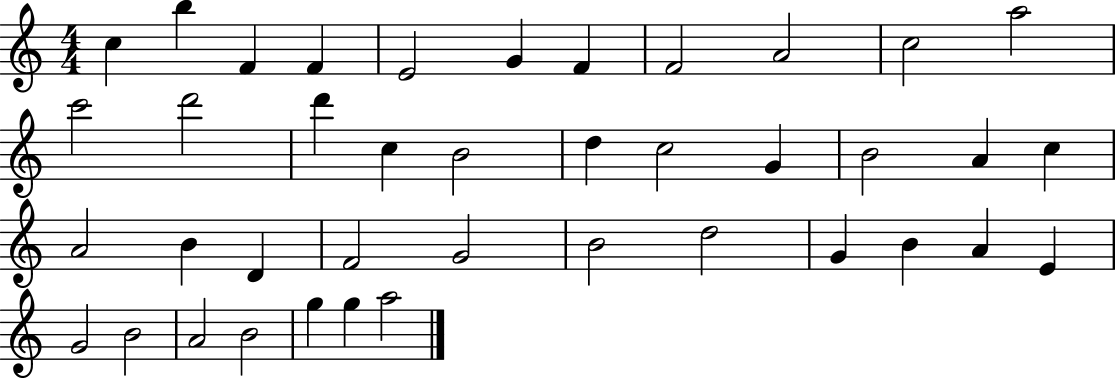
{
  \clef treble
  \numericTimeSignature
  \time 4/4
  \key c \major
  c''4 b''4 f'4 f'4 | e'2 g'4 f'4 | f'2 a'2 | c''2 a''2 | \break c'''2 d'''2 | d'''4 c''4 b'2 | d''4 c''2 g'4 | b'2 a'4 c''4 | \break a'2 b'4 d'4 | f'2 g'2 | b'2 d''2 | g'4 b'4 a'4 e'4 | \break g'2 b'2 | a'2 b'2 | g''4 g''4 a''2 | \bar "|."
}